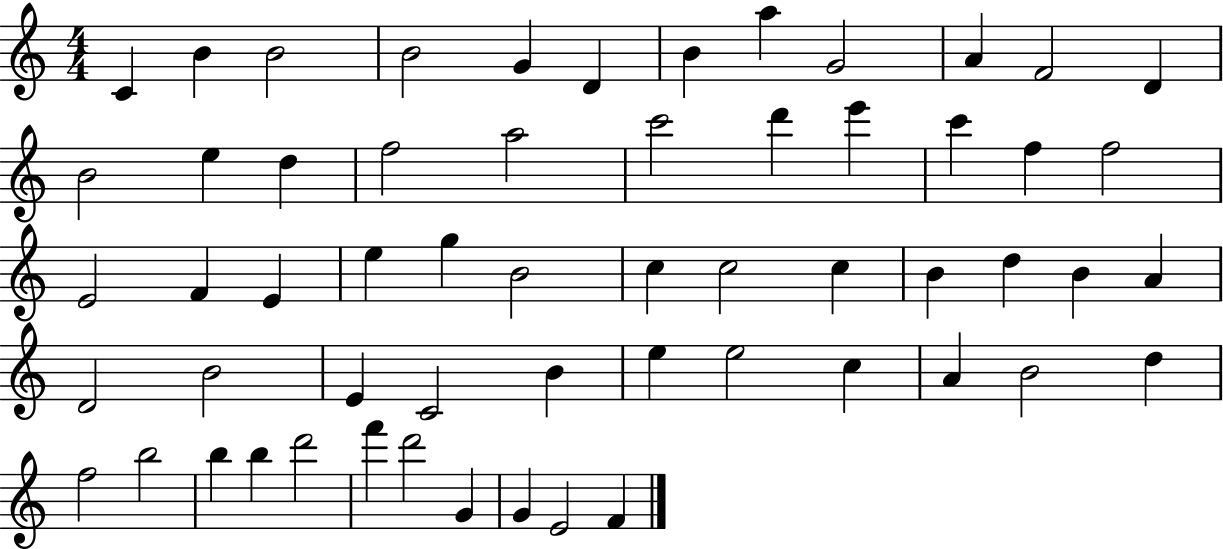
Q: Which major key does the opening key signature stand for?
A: C major